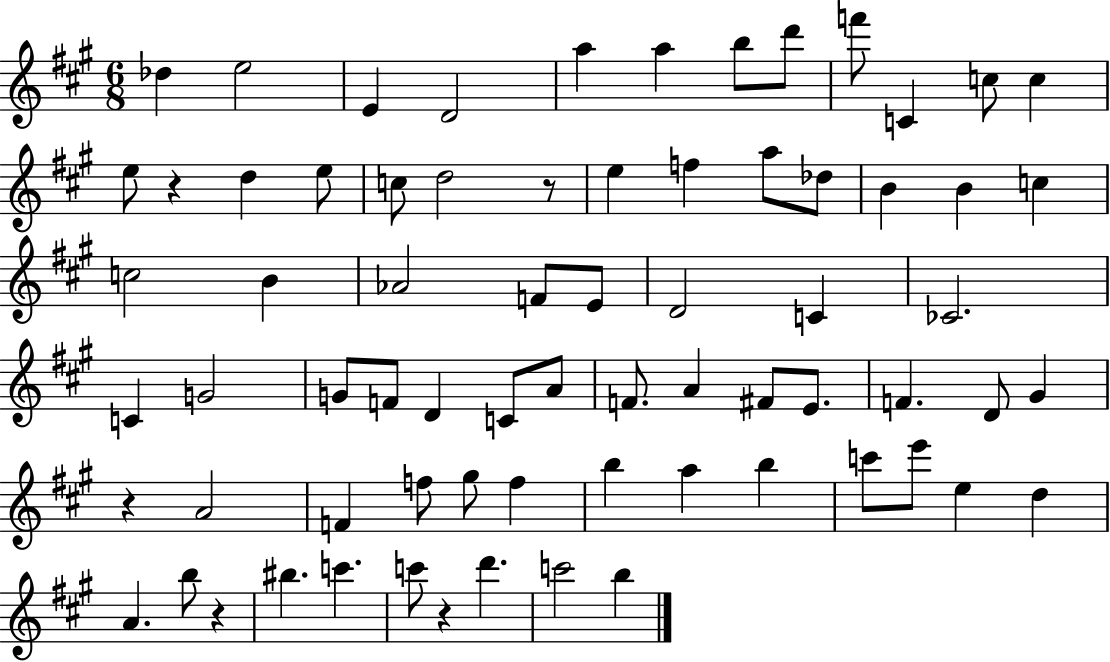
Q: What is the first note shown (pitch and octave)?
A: Db5